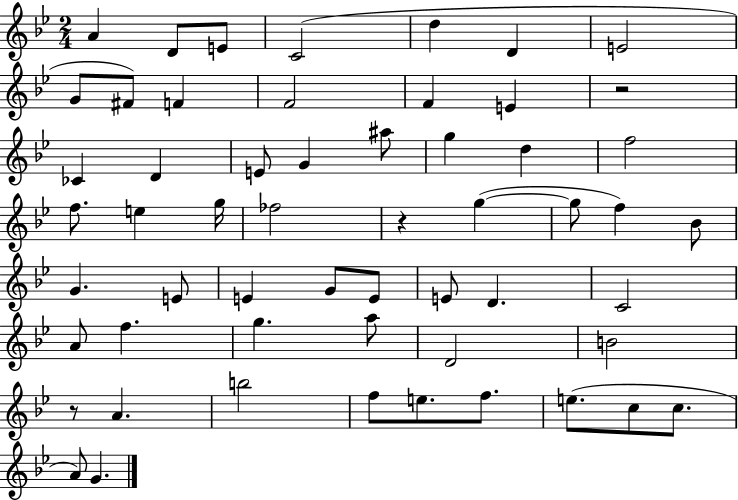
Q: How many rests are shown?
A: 3